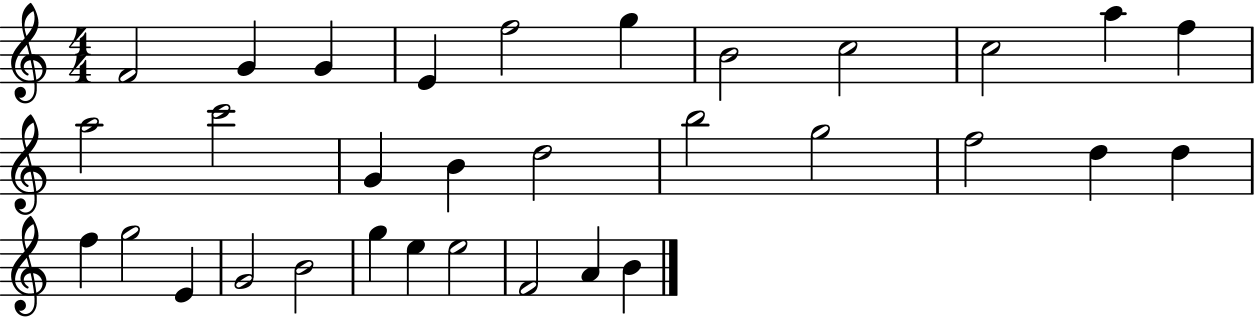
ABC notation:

X:1
T:
M:4/4
L:1/8
K:C
F4 G2 G2 | E2 f4 g2 | B4 c4 | c4 a2 f2 |
a4 c'4 | G2 B2 d4 | b4 g4 | f4 d2 d2 |
f2 g4 E2 | G4 B4 | g2 e2 e4 | F4 A2 B2 |]